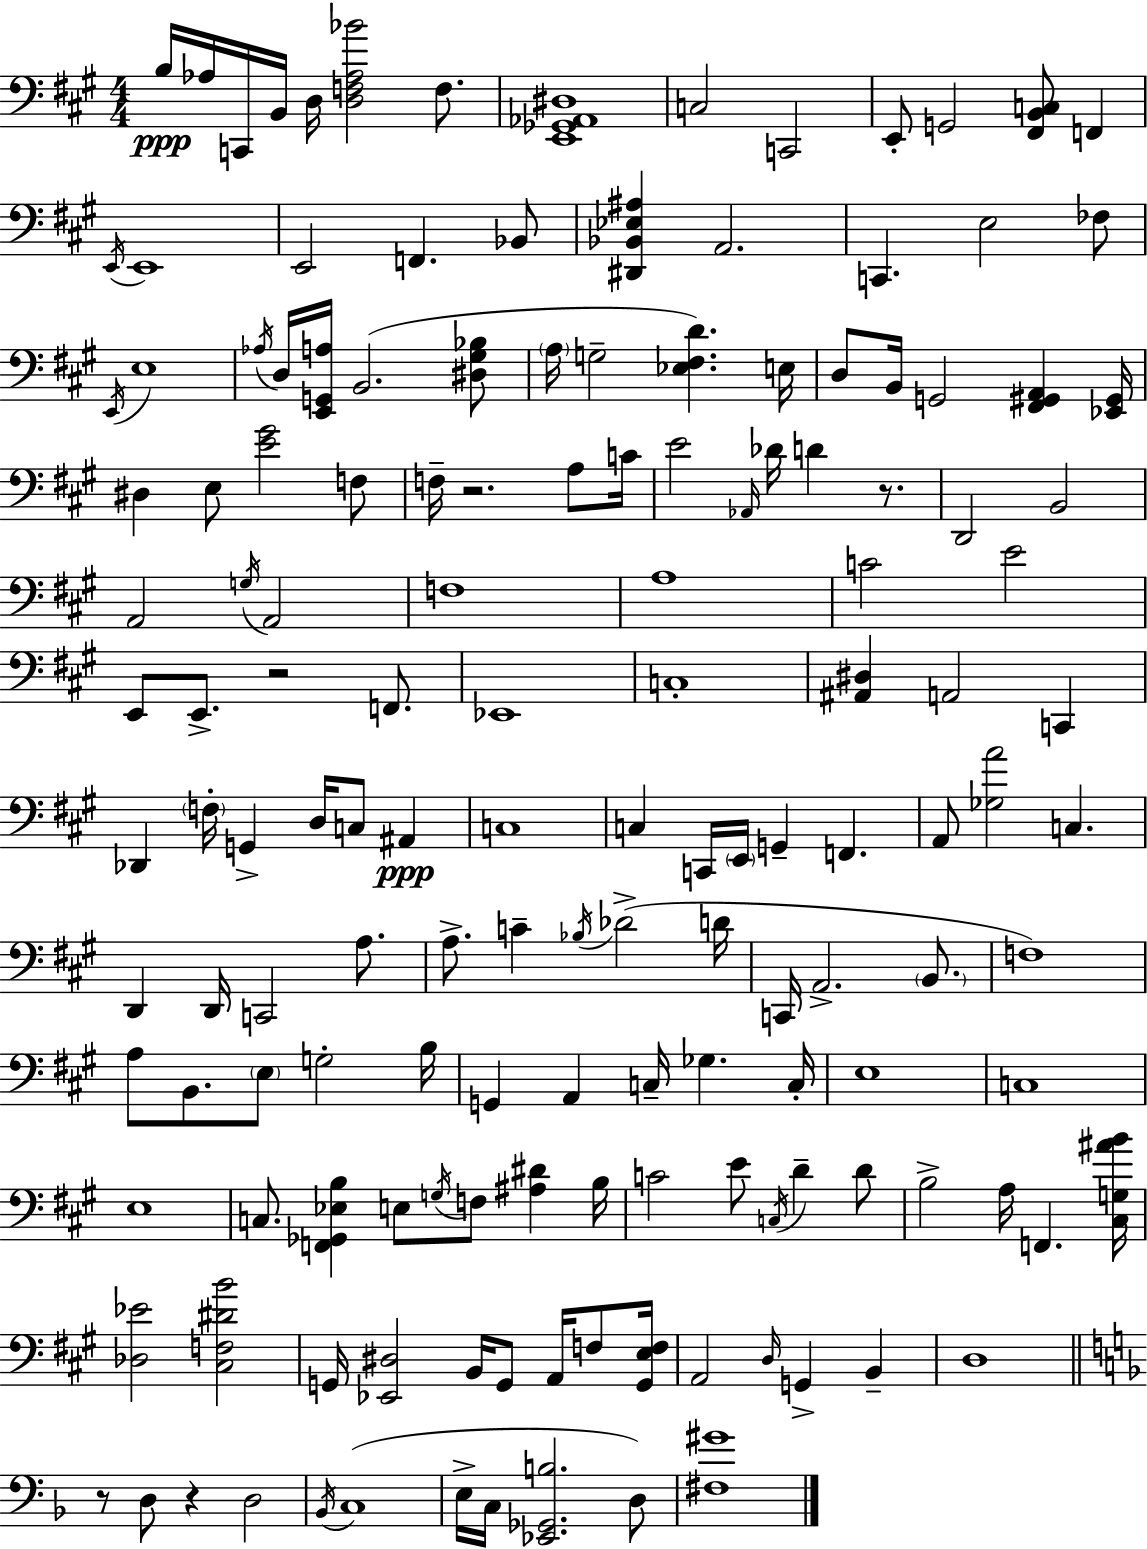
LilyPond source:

{
  \clef bass
  \numericTimeSignature
  \time 4/4
  \key a \major
  b16\ppp aes16 c,16 b,16 d16 <d f aes bes'>2 f8. | <e, ges, aes, dis>1 | c2 c,2 | e,8-. g,2 <fis, b, c>8 f,4 | \break \acciaccatura { e,16 } e,1 | e,2 f,4. bes,8 | <dis, bes, ees ais>4 a,2. | c,4. e2 fes8 | \break \acciaccatura { e,16 } e1 | \acciaccatura { aes16 } d16 <e, g, a>16 b,2.( <dis gis bes>8 | \parenthesize a16 g2-- <ees fis d'>4.) e16 | d8 b,16 g,2 <fis, gis, a,>4 <ees, gis,>16 | \break dis4 e8 <e' gis'>2 f8 | f16-- r2. a8 c'16 | e'2 \grace { aes,16 } des'16 d'4 r8. | d,2 b,2 | \break a,2 \acciaccatura { g16 } a,2 | f1 | a1 | c'2 e'2 | \break e,8 e,8.-> r2 f,8. | ees,1 | c1-. | <ais, dis>4 a,2 c,4 | \break des,4 \parenthesize f16-. g,4-> d16 c8 ais,4\ppp | c1 | c4 c,16 \parenthesize e,16 g,4-- f,4. | a,8 <ges a'>2 c4. | \break d,4 d,16 c,2 a8. | a8.-> c'4-- \acciaccatura { bes16 } des'2->( d'16 | c,16 a,2.-> \parenthesize b,8. | f1) | \break a8 b,8. \parenthesize e8 g2-. b16 | g,4 a,4 c16-- ges4. c16-. | e1 | c1 | \break e1 | c8. <f, ges, ees b>4 e8 \acciaccatura { g16 } f8 <ais dis'>4 b16 | c'2 e'8 \acciaccatura { c16 } d'4-- d'8 | b2-> a16 f,4. <cis g ais' b'>16 | \break <des ees'>2 <cis f dis' b'>2 | g,16 <ees, dis>2 b,16 g,8 a,16 f8 <g, e f>16 | a,2 \grace { d16 } g,4-> b,4-- | d1 | \break \bar "||" \break \key f \major r8 d8 r4 d2 | \acciaccatura { bes,16 } c1( | e16-> c16 <ees, ges, b>2. d8) | <fis gis'>1 | \break \bar "|."
}